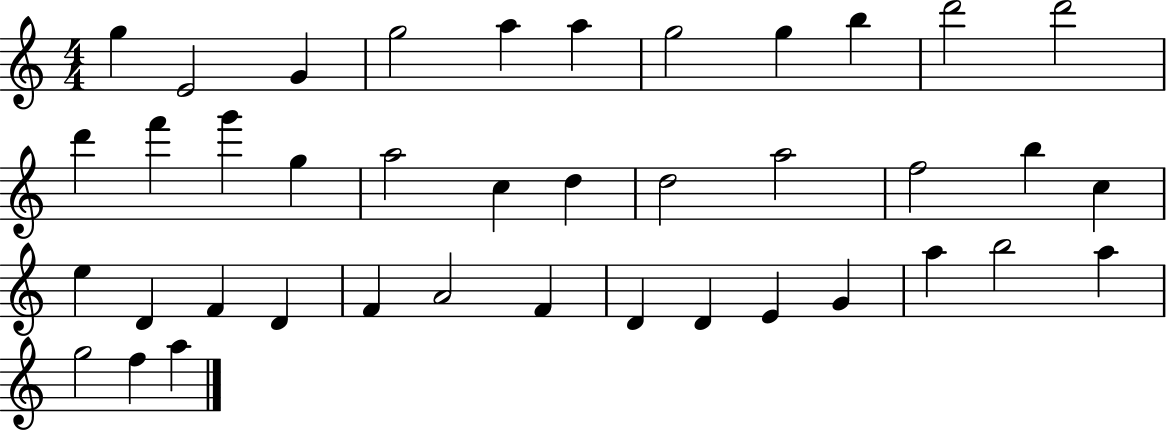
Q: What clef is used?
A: treble